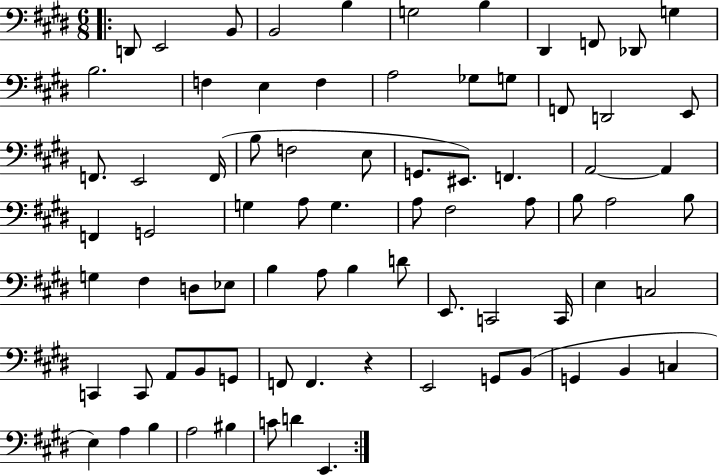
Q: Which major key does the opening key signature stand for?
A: E major